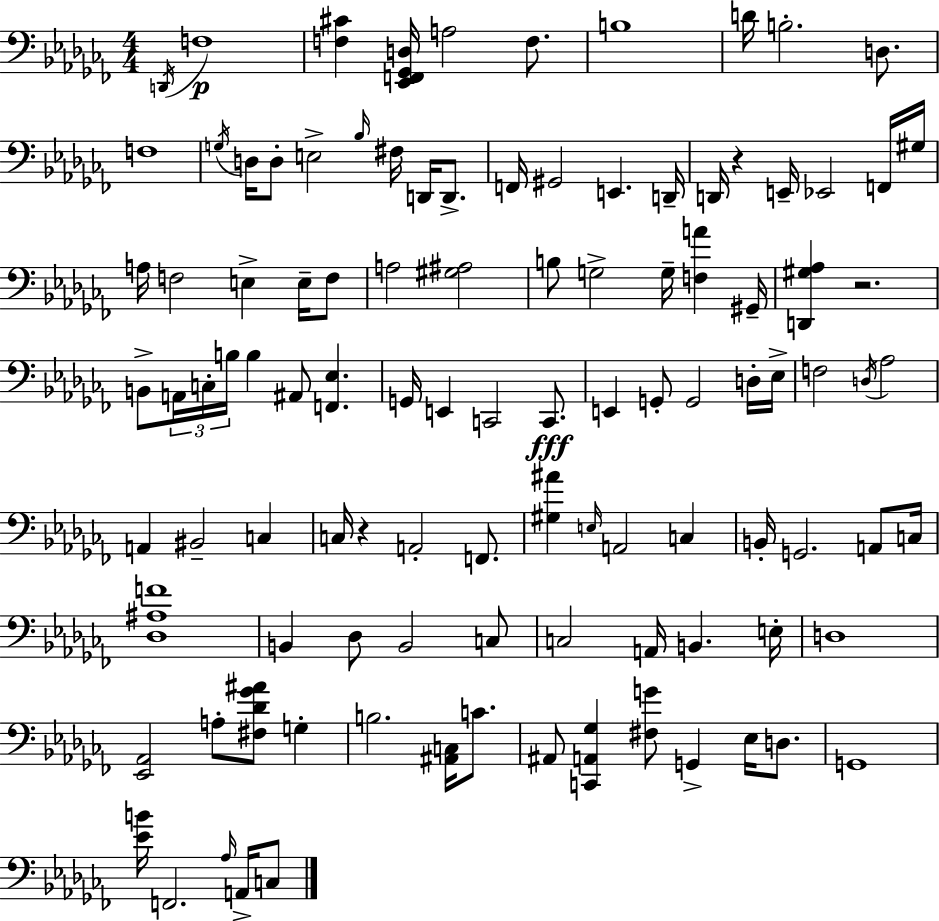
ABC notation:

X:1
T:
M:4/4
L:1/8
K:Abm clef=bass
{/=D,,/2} !p!=F,8 | [=F,^C]2 [E,,=F,,G,,=D,]/2 =A,4 =F,3/2 | =B,8 | =D/2 .=B,6 =D,3/2 |
=F,8 | {/=G,/2} =D,/2 .=D, !accent!=E,4 {B,/2} ^F,/2 =D,,/2 !accent!=D,,3/2 | =F,,/2 ^G,,4 =E,,3 !tenuto!=D,,/2 | =D,,/2 z2 !tenuto!=E,,/2 _E,,4 =F,,/2 ^G,/2 |
=A,/2 =F,4 !accent!=E,2 !tenuto!=E,/2 =F, | =A,4 [^G,^A,]4 | =B, !accent!=G,4 !tenuto!=G,/2 [=F,=A]2 !tenuto!^G,,/2 | [=D,,^G,A,]2 z6 |
!accent!=B,, (3=A,,/2 .=C,/2 =B,/2 =B,2 ^A,, [=F,,E,]3 | =G,,/2 =E,,2 =C,,4 !fff!=C,,3/2 | =E,,2 .=G,, =G,,4 .=D,/2 !accent!_E,/2 | =F,4 {/=D,/2} A,4 |
=A,,2 !tenuto!^B,,4 =C,2 | =C,/2 z2 .=A,,4 =F,,3/2 | [^G,^A]2 {=E,/2} =A,,4 =C,2 | .=B,,/2 =G,,6 =A,, =C,/2 |
[D,^A,=F]8 | =B,,2 D, =B,,4 =C, | =C,4 =A,,/2 =B,,3 .=E,/2 | =D,8 |
[E,,A,,]4 .=A, [^F,DG^A] .=G,2 | =B,6 [^A,,=C,]/2 =C3/2 | ^A,, [=C,,=A,,G,]2 [^F,=G] !accent!=G,,2 E,/2 =D,3/2 | =G,,8 |
[E=B]/2 =F,,6 {A,/2} !accent!=A,,/2 =C, |]